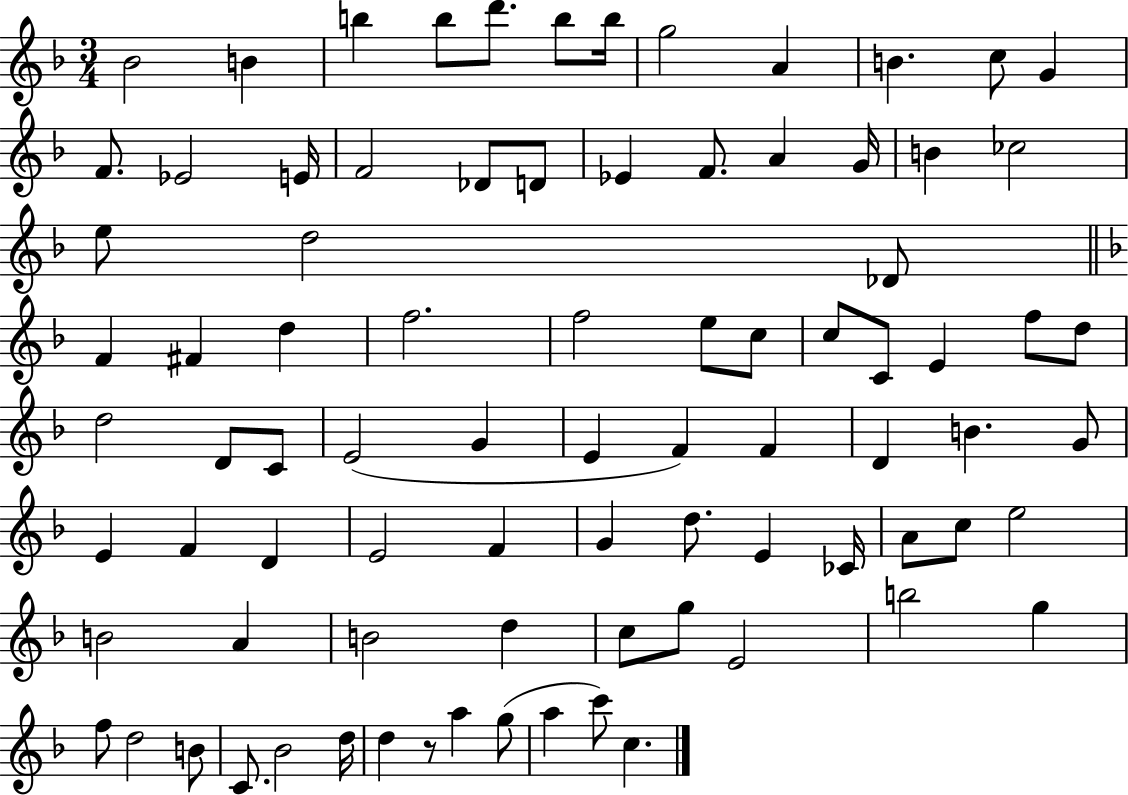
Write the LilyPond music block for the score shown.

{
  \clef treble
  \numericTimeSignature
  \time 3/4
  \key f \major
  bes'2 b'4 | b''4 b''8 d'''8. b''8 b''16 | g''2 a'4 | b'4. c''8 g'4 | \break f'8. ees'2 e'16 | f'2 des'8 d'8 | ees'4 f'8. a'4 g'16 | b'4 ces''2 | \break e''8 d''2 des'8 | \bar "||" \break \key f \major f'4 fis'4 d''4 | f''2. | f''2 e''8 c''8 | c''8 c'8 e'4 f''8 d''8 | \break d''2 d'8 c'8 | e'2( g'4 | e'4 f'4) f'4 | d'4 b'4. g'8 | \break e'4 f'4 d'4 | e'2 f'4 | g'4 d''8. e'4 ces'16 | a'8 c''8 e''2 | \break b'2 a'4 | b'2 d''4 | c''8 g''8 e'2 | b''2 g''4 | \break f''8 d''2 b'8 | c'8. bes'2 d''16 | d''4 r8 a''4 g''8( | a''4 c'''8) c''4. | \break \bar "|."
}